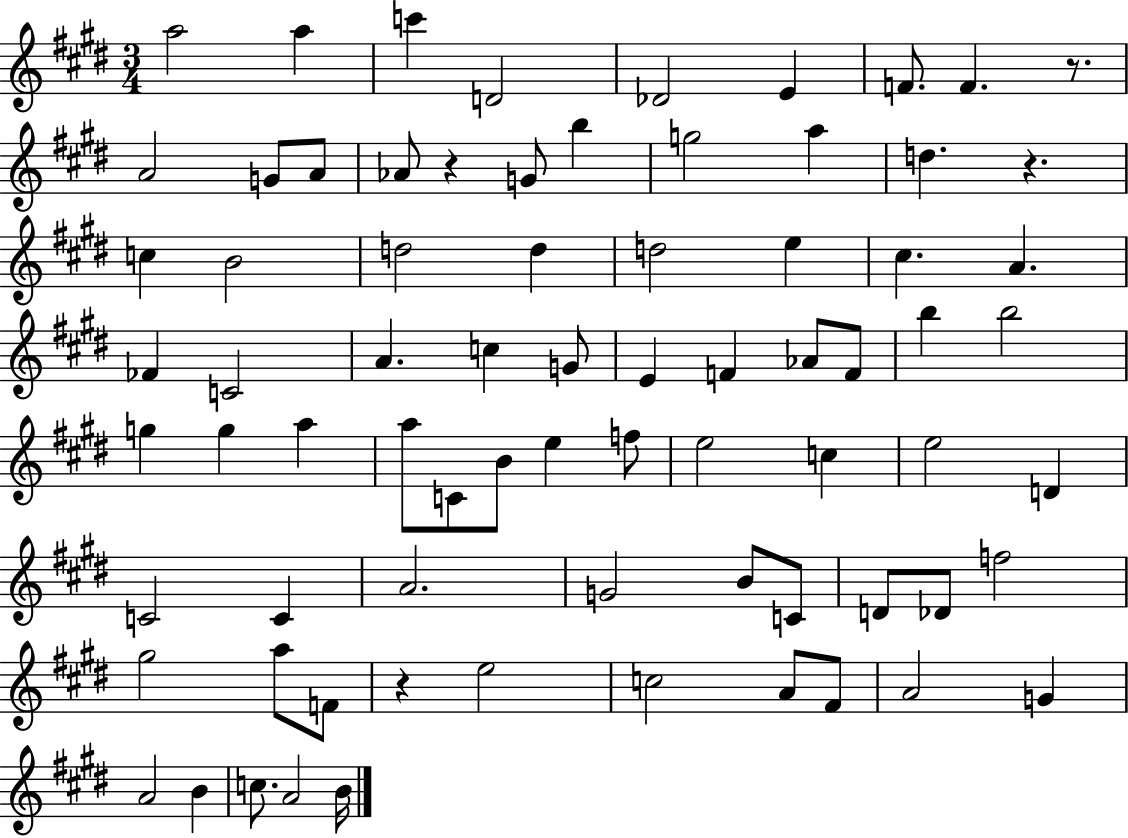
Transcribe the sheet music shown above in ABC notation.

X:1
T:
M:3/4
L:1/8
K:E
a4 a2 | =c'2 =D4 | _D4 E2 | =F3/2 =F3 z3/2 |
A4 =G A | _A z2 =G b2 | =g4 a2 | =d3 z3 |
=c2 B4 | =d4 =d2 | =d4 e2 | c3 A3 |
_F2 =C4 | A3 =c2 =G | E2 =F2 _A =F | b2 b4 |
=g2 =g2 a2 | a =C B e2 =f | e4 =c2 | e4 =D2 |
=C4 =C2 | A6 | =G4 B =C | =D _D =f4 |
g4 a =F | z2 e4 | =c4 A F | A4 =G2 |
A4 B2 | =c3/2 A4 B/2 |]